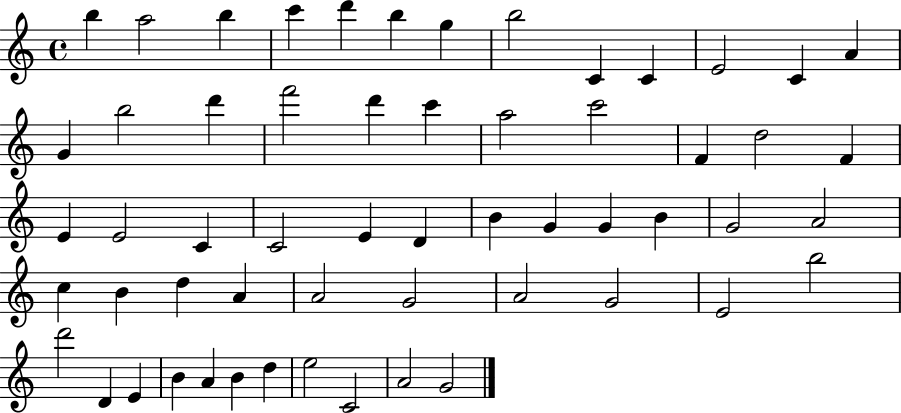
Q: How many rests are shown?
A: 0